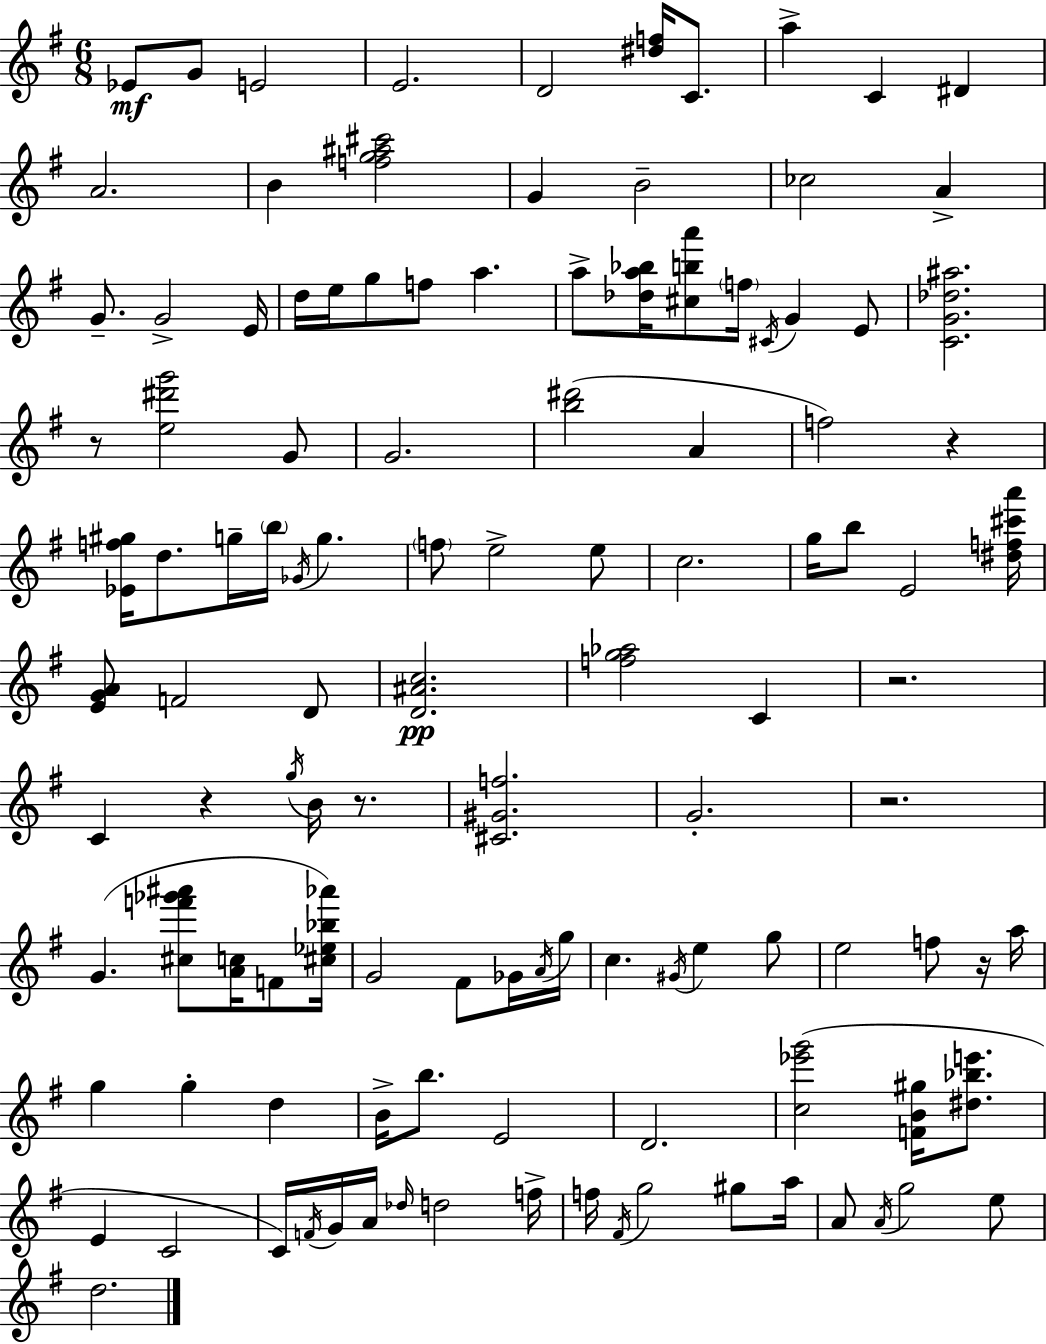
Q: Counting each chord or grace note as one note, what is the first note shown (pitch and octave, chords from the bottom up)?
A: Eb4